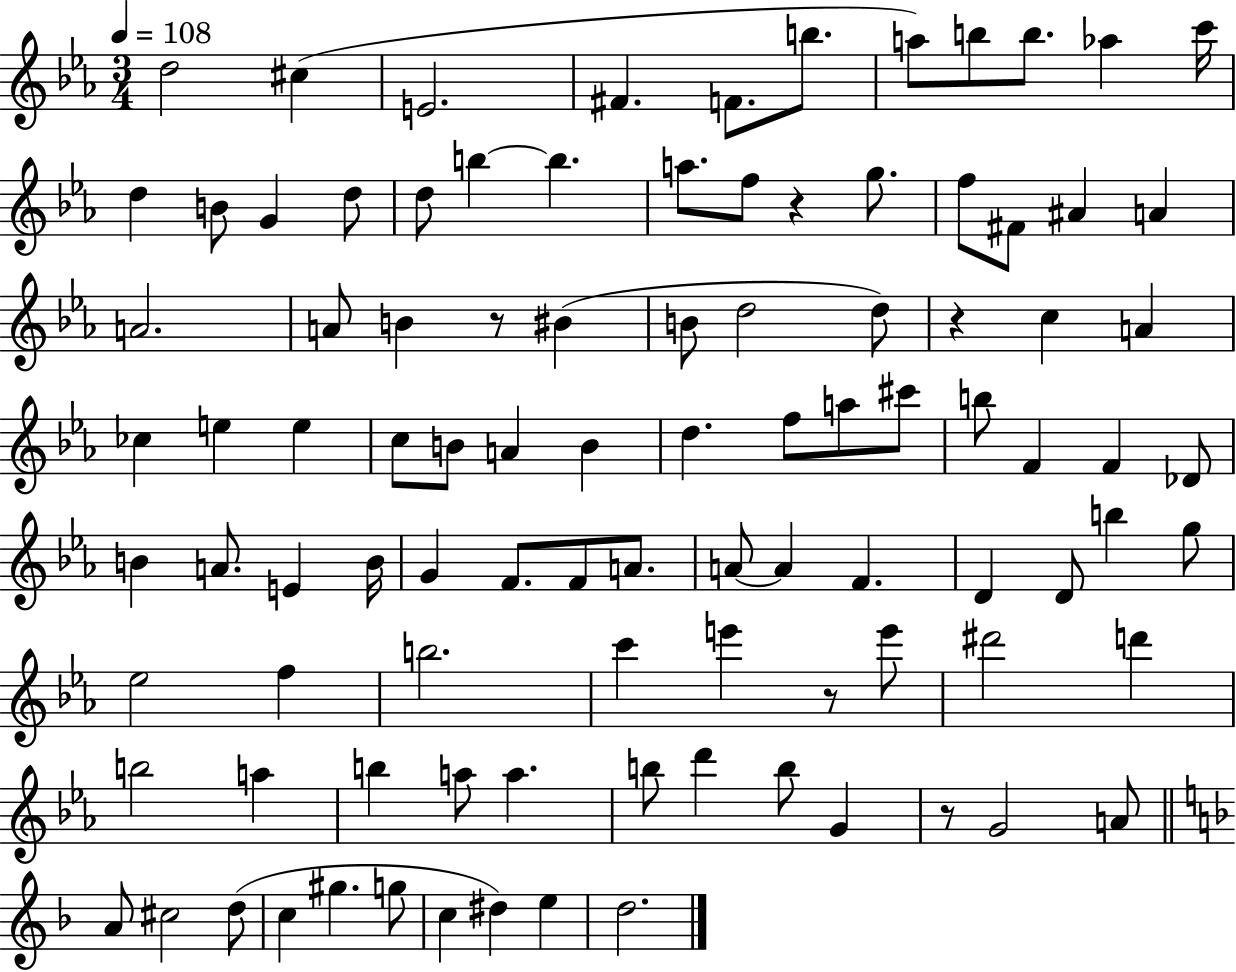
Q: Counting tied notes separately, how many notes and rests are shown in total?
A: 98